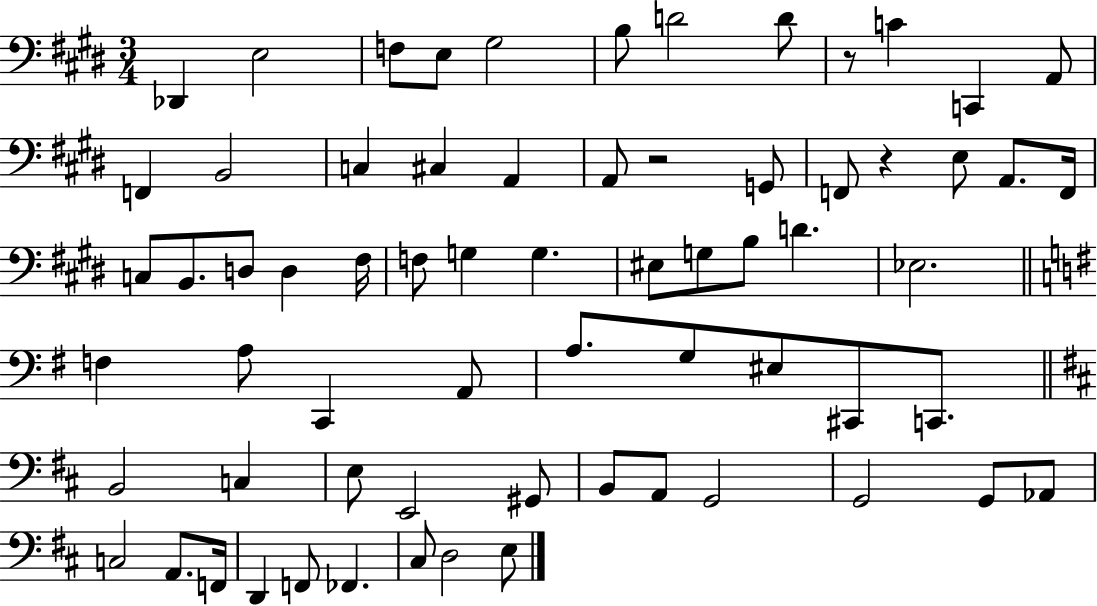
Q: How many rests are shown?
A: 3